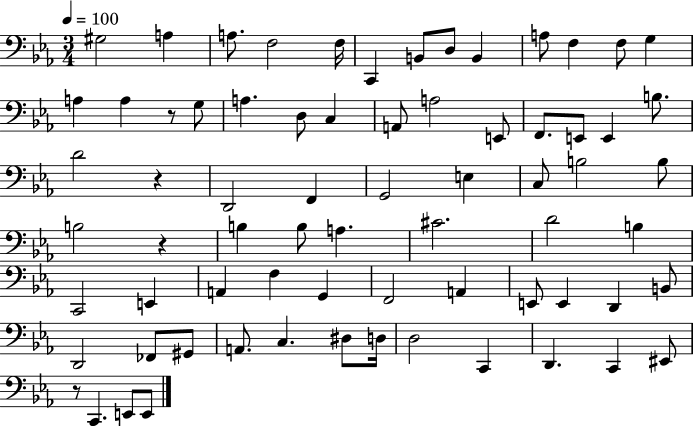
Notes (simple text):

G#3/h A3/q A3/e. F3/h F3/s C2/q B2/e D3/e B2/q A3/e F3/q F3/e G3/q A3/q A3/q R/e G3/e A3/q. D3/e C3/q A2/e A3/h E2/e F2/e. E2/e E2/q B3/e. D4/h R/q D2/h F2/q G2/h E3/q C3/e B3/h B3/e B3/h R/q B3/q B3/e A3/q. C#4/h. D4/h B3/q C2/h E2/q A2/q F3/q G2/q F2/h A2/q E2/e E2/q D2/q B2/e D2/h Fb2/e G#2/e A2/e. C3/q. D#3/e D3/s D3/h C2/q D2/q. C2/q E#2/e R/e C2/q. E2/e E2/e